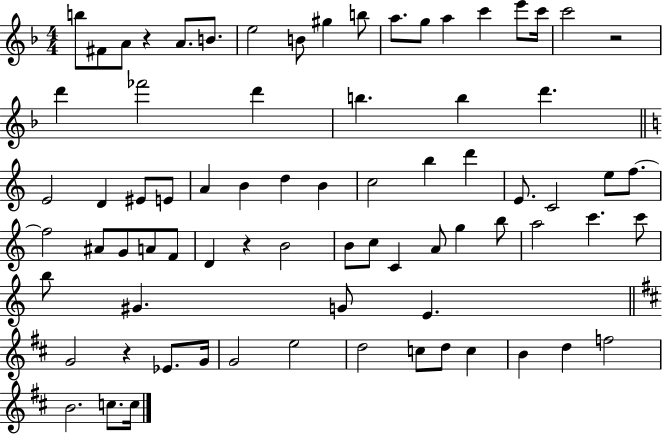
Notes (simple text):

B5/e F#4/e A4/e R/q A4/e. B4/e. E5/h B4/e G#5/q B5/e A5/e. G5/e A5/q C6/q E6/e C6/s C6/h R/h D6/q Fb6/h D6/q B5/q. B5/q D6/q. E4/h D4/q E#4/e E4/e A4/q B4/q D5/q B4/q C5/h B5/q D6/q E4/e. C4/h E5/e F5/e. F5/h A#4/e G4/e A4/e F4/e D4/q R/q B4/h B4/e C5/e C4/q A4/e G5/q B5/e A5/h C6/q. C6/e B5/e G#4/q. G4/e E4/q. G4/h R/q Eb4/e. G4/s G4/h E5/h D5/h C5/e D5/e C5/q B4/q D5/q F5/h B4/h. C5/e. C5/s